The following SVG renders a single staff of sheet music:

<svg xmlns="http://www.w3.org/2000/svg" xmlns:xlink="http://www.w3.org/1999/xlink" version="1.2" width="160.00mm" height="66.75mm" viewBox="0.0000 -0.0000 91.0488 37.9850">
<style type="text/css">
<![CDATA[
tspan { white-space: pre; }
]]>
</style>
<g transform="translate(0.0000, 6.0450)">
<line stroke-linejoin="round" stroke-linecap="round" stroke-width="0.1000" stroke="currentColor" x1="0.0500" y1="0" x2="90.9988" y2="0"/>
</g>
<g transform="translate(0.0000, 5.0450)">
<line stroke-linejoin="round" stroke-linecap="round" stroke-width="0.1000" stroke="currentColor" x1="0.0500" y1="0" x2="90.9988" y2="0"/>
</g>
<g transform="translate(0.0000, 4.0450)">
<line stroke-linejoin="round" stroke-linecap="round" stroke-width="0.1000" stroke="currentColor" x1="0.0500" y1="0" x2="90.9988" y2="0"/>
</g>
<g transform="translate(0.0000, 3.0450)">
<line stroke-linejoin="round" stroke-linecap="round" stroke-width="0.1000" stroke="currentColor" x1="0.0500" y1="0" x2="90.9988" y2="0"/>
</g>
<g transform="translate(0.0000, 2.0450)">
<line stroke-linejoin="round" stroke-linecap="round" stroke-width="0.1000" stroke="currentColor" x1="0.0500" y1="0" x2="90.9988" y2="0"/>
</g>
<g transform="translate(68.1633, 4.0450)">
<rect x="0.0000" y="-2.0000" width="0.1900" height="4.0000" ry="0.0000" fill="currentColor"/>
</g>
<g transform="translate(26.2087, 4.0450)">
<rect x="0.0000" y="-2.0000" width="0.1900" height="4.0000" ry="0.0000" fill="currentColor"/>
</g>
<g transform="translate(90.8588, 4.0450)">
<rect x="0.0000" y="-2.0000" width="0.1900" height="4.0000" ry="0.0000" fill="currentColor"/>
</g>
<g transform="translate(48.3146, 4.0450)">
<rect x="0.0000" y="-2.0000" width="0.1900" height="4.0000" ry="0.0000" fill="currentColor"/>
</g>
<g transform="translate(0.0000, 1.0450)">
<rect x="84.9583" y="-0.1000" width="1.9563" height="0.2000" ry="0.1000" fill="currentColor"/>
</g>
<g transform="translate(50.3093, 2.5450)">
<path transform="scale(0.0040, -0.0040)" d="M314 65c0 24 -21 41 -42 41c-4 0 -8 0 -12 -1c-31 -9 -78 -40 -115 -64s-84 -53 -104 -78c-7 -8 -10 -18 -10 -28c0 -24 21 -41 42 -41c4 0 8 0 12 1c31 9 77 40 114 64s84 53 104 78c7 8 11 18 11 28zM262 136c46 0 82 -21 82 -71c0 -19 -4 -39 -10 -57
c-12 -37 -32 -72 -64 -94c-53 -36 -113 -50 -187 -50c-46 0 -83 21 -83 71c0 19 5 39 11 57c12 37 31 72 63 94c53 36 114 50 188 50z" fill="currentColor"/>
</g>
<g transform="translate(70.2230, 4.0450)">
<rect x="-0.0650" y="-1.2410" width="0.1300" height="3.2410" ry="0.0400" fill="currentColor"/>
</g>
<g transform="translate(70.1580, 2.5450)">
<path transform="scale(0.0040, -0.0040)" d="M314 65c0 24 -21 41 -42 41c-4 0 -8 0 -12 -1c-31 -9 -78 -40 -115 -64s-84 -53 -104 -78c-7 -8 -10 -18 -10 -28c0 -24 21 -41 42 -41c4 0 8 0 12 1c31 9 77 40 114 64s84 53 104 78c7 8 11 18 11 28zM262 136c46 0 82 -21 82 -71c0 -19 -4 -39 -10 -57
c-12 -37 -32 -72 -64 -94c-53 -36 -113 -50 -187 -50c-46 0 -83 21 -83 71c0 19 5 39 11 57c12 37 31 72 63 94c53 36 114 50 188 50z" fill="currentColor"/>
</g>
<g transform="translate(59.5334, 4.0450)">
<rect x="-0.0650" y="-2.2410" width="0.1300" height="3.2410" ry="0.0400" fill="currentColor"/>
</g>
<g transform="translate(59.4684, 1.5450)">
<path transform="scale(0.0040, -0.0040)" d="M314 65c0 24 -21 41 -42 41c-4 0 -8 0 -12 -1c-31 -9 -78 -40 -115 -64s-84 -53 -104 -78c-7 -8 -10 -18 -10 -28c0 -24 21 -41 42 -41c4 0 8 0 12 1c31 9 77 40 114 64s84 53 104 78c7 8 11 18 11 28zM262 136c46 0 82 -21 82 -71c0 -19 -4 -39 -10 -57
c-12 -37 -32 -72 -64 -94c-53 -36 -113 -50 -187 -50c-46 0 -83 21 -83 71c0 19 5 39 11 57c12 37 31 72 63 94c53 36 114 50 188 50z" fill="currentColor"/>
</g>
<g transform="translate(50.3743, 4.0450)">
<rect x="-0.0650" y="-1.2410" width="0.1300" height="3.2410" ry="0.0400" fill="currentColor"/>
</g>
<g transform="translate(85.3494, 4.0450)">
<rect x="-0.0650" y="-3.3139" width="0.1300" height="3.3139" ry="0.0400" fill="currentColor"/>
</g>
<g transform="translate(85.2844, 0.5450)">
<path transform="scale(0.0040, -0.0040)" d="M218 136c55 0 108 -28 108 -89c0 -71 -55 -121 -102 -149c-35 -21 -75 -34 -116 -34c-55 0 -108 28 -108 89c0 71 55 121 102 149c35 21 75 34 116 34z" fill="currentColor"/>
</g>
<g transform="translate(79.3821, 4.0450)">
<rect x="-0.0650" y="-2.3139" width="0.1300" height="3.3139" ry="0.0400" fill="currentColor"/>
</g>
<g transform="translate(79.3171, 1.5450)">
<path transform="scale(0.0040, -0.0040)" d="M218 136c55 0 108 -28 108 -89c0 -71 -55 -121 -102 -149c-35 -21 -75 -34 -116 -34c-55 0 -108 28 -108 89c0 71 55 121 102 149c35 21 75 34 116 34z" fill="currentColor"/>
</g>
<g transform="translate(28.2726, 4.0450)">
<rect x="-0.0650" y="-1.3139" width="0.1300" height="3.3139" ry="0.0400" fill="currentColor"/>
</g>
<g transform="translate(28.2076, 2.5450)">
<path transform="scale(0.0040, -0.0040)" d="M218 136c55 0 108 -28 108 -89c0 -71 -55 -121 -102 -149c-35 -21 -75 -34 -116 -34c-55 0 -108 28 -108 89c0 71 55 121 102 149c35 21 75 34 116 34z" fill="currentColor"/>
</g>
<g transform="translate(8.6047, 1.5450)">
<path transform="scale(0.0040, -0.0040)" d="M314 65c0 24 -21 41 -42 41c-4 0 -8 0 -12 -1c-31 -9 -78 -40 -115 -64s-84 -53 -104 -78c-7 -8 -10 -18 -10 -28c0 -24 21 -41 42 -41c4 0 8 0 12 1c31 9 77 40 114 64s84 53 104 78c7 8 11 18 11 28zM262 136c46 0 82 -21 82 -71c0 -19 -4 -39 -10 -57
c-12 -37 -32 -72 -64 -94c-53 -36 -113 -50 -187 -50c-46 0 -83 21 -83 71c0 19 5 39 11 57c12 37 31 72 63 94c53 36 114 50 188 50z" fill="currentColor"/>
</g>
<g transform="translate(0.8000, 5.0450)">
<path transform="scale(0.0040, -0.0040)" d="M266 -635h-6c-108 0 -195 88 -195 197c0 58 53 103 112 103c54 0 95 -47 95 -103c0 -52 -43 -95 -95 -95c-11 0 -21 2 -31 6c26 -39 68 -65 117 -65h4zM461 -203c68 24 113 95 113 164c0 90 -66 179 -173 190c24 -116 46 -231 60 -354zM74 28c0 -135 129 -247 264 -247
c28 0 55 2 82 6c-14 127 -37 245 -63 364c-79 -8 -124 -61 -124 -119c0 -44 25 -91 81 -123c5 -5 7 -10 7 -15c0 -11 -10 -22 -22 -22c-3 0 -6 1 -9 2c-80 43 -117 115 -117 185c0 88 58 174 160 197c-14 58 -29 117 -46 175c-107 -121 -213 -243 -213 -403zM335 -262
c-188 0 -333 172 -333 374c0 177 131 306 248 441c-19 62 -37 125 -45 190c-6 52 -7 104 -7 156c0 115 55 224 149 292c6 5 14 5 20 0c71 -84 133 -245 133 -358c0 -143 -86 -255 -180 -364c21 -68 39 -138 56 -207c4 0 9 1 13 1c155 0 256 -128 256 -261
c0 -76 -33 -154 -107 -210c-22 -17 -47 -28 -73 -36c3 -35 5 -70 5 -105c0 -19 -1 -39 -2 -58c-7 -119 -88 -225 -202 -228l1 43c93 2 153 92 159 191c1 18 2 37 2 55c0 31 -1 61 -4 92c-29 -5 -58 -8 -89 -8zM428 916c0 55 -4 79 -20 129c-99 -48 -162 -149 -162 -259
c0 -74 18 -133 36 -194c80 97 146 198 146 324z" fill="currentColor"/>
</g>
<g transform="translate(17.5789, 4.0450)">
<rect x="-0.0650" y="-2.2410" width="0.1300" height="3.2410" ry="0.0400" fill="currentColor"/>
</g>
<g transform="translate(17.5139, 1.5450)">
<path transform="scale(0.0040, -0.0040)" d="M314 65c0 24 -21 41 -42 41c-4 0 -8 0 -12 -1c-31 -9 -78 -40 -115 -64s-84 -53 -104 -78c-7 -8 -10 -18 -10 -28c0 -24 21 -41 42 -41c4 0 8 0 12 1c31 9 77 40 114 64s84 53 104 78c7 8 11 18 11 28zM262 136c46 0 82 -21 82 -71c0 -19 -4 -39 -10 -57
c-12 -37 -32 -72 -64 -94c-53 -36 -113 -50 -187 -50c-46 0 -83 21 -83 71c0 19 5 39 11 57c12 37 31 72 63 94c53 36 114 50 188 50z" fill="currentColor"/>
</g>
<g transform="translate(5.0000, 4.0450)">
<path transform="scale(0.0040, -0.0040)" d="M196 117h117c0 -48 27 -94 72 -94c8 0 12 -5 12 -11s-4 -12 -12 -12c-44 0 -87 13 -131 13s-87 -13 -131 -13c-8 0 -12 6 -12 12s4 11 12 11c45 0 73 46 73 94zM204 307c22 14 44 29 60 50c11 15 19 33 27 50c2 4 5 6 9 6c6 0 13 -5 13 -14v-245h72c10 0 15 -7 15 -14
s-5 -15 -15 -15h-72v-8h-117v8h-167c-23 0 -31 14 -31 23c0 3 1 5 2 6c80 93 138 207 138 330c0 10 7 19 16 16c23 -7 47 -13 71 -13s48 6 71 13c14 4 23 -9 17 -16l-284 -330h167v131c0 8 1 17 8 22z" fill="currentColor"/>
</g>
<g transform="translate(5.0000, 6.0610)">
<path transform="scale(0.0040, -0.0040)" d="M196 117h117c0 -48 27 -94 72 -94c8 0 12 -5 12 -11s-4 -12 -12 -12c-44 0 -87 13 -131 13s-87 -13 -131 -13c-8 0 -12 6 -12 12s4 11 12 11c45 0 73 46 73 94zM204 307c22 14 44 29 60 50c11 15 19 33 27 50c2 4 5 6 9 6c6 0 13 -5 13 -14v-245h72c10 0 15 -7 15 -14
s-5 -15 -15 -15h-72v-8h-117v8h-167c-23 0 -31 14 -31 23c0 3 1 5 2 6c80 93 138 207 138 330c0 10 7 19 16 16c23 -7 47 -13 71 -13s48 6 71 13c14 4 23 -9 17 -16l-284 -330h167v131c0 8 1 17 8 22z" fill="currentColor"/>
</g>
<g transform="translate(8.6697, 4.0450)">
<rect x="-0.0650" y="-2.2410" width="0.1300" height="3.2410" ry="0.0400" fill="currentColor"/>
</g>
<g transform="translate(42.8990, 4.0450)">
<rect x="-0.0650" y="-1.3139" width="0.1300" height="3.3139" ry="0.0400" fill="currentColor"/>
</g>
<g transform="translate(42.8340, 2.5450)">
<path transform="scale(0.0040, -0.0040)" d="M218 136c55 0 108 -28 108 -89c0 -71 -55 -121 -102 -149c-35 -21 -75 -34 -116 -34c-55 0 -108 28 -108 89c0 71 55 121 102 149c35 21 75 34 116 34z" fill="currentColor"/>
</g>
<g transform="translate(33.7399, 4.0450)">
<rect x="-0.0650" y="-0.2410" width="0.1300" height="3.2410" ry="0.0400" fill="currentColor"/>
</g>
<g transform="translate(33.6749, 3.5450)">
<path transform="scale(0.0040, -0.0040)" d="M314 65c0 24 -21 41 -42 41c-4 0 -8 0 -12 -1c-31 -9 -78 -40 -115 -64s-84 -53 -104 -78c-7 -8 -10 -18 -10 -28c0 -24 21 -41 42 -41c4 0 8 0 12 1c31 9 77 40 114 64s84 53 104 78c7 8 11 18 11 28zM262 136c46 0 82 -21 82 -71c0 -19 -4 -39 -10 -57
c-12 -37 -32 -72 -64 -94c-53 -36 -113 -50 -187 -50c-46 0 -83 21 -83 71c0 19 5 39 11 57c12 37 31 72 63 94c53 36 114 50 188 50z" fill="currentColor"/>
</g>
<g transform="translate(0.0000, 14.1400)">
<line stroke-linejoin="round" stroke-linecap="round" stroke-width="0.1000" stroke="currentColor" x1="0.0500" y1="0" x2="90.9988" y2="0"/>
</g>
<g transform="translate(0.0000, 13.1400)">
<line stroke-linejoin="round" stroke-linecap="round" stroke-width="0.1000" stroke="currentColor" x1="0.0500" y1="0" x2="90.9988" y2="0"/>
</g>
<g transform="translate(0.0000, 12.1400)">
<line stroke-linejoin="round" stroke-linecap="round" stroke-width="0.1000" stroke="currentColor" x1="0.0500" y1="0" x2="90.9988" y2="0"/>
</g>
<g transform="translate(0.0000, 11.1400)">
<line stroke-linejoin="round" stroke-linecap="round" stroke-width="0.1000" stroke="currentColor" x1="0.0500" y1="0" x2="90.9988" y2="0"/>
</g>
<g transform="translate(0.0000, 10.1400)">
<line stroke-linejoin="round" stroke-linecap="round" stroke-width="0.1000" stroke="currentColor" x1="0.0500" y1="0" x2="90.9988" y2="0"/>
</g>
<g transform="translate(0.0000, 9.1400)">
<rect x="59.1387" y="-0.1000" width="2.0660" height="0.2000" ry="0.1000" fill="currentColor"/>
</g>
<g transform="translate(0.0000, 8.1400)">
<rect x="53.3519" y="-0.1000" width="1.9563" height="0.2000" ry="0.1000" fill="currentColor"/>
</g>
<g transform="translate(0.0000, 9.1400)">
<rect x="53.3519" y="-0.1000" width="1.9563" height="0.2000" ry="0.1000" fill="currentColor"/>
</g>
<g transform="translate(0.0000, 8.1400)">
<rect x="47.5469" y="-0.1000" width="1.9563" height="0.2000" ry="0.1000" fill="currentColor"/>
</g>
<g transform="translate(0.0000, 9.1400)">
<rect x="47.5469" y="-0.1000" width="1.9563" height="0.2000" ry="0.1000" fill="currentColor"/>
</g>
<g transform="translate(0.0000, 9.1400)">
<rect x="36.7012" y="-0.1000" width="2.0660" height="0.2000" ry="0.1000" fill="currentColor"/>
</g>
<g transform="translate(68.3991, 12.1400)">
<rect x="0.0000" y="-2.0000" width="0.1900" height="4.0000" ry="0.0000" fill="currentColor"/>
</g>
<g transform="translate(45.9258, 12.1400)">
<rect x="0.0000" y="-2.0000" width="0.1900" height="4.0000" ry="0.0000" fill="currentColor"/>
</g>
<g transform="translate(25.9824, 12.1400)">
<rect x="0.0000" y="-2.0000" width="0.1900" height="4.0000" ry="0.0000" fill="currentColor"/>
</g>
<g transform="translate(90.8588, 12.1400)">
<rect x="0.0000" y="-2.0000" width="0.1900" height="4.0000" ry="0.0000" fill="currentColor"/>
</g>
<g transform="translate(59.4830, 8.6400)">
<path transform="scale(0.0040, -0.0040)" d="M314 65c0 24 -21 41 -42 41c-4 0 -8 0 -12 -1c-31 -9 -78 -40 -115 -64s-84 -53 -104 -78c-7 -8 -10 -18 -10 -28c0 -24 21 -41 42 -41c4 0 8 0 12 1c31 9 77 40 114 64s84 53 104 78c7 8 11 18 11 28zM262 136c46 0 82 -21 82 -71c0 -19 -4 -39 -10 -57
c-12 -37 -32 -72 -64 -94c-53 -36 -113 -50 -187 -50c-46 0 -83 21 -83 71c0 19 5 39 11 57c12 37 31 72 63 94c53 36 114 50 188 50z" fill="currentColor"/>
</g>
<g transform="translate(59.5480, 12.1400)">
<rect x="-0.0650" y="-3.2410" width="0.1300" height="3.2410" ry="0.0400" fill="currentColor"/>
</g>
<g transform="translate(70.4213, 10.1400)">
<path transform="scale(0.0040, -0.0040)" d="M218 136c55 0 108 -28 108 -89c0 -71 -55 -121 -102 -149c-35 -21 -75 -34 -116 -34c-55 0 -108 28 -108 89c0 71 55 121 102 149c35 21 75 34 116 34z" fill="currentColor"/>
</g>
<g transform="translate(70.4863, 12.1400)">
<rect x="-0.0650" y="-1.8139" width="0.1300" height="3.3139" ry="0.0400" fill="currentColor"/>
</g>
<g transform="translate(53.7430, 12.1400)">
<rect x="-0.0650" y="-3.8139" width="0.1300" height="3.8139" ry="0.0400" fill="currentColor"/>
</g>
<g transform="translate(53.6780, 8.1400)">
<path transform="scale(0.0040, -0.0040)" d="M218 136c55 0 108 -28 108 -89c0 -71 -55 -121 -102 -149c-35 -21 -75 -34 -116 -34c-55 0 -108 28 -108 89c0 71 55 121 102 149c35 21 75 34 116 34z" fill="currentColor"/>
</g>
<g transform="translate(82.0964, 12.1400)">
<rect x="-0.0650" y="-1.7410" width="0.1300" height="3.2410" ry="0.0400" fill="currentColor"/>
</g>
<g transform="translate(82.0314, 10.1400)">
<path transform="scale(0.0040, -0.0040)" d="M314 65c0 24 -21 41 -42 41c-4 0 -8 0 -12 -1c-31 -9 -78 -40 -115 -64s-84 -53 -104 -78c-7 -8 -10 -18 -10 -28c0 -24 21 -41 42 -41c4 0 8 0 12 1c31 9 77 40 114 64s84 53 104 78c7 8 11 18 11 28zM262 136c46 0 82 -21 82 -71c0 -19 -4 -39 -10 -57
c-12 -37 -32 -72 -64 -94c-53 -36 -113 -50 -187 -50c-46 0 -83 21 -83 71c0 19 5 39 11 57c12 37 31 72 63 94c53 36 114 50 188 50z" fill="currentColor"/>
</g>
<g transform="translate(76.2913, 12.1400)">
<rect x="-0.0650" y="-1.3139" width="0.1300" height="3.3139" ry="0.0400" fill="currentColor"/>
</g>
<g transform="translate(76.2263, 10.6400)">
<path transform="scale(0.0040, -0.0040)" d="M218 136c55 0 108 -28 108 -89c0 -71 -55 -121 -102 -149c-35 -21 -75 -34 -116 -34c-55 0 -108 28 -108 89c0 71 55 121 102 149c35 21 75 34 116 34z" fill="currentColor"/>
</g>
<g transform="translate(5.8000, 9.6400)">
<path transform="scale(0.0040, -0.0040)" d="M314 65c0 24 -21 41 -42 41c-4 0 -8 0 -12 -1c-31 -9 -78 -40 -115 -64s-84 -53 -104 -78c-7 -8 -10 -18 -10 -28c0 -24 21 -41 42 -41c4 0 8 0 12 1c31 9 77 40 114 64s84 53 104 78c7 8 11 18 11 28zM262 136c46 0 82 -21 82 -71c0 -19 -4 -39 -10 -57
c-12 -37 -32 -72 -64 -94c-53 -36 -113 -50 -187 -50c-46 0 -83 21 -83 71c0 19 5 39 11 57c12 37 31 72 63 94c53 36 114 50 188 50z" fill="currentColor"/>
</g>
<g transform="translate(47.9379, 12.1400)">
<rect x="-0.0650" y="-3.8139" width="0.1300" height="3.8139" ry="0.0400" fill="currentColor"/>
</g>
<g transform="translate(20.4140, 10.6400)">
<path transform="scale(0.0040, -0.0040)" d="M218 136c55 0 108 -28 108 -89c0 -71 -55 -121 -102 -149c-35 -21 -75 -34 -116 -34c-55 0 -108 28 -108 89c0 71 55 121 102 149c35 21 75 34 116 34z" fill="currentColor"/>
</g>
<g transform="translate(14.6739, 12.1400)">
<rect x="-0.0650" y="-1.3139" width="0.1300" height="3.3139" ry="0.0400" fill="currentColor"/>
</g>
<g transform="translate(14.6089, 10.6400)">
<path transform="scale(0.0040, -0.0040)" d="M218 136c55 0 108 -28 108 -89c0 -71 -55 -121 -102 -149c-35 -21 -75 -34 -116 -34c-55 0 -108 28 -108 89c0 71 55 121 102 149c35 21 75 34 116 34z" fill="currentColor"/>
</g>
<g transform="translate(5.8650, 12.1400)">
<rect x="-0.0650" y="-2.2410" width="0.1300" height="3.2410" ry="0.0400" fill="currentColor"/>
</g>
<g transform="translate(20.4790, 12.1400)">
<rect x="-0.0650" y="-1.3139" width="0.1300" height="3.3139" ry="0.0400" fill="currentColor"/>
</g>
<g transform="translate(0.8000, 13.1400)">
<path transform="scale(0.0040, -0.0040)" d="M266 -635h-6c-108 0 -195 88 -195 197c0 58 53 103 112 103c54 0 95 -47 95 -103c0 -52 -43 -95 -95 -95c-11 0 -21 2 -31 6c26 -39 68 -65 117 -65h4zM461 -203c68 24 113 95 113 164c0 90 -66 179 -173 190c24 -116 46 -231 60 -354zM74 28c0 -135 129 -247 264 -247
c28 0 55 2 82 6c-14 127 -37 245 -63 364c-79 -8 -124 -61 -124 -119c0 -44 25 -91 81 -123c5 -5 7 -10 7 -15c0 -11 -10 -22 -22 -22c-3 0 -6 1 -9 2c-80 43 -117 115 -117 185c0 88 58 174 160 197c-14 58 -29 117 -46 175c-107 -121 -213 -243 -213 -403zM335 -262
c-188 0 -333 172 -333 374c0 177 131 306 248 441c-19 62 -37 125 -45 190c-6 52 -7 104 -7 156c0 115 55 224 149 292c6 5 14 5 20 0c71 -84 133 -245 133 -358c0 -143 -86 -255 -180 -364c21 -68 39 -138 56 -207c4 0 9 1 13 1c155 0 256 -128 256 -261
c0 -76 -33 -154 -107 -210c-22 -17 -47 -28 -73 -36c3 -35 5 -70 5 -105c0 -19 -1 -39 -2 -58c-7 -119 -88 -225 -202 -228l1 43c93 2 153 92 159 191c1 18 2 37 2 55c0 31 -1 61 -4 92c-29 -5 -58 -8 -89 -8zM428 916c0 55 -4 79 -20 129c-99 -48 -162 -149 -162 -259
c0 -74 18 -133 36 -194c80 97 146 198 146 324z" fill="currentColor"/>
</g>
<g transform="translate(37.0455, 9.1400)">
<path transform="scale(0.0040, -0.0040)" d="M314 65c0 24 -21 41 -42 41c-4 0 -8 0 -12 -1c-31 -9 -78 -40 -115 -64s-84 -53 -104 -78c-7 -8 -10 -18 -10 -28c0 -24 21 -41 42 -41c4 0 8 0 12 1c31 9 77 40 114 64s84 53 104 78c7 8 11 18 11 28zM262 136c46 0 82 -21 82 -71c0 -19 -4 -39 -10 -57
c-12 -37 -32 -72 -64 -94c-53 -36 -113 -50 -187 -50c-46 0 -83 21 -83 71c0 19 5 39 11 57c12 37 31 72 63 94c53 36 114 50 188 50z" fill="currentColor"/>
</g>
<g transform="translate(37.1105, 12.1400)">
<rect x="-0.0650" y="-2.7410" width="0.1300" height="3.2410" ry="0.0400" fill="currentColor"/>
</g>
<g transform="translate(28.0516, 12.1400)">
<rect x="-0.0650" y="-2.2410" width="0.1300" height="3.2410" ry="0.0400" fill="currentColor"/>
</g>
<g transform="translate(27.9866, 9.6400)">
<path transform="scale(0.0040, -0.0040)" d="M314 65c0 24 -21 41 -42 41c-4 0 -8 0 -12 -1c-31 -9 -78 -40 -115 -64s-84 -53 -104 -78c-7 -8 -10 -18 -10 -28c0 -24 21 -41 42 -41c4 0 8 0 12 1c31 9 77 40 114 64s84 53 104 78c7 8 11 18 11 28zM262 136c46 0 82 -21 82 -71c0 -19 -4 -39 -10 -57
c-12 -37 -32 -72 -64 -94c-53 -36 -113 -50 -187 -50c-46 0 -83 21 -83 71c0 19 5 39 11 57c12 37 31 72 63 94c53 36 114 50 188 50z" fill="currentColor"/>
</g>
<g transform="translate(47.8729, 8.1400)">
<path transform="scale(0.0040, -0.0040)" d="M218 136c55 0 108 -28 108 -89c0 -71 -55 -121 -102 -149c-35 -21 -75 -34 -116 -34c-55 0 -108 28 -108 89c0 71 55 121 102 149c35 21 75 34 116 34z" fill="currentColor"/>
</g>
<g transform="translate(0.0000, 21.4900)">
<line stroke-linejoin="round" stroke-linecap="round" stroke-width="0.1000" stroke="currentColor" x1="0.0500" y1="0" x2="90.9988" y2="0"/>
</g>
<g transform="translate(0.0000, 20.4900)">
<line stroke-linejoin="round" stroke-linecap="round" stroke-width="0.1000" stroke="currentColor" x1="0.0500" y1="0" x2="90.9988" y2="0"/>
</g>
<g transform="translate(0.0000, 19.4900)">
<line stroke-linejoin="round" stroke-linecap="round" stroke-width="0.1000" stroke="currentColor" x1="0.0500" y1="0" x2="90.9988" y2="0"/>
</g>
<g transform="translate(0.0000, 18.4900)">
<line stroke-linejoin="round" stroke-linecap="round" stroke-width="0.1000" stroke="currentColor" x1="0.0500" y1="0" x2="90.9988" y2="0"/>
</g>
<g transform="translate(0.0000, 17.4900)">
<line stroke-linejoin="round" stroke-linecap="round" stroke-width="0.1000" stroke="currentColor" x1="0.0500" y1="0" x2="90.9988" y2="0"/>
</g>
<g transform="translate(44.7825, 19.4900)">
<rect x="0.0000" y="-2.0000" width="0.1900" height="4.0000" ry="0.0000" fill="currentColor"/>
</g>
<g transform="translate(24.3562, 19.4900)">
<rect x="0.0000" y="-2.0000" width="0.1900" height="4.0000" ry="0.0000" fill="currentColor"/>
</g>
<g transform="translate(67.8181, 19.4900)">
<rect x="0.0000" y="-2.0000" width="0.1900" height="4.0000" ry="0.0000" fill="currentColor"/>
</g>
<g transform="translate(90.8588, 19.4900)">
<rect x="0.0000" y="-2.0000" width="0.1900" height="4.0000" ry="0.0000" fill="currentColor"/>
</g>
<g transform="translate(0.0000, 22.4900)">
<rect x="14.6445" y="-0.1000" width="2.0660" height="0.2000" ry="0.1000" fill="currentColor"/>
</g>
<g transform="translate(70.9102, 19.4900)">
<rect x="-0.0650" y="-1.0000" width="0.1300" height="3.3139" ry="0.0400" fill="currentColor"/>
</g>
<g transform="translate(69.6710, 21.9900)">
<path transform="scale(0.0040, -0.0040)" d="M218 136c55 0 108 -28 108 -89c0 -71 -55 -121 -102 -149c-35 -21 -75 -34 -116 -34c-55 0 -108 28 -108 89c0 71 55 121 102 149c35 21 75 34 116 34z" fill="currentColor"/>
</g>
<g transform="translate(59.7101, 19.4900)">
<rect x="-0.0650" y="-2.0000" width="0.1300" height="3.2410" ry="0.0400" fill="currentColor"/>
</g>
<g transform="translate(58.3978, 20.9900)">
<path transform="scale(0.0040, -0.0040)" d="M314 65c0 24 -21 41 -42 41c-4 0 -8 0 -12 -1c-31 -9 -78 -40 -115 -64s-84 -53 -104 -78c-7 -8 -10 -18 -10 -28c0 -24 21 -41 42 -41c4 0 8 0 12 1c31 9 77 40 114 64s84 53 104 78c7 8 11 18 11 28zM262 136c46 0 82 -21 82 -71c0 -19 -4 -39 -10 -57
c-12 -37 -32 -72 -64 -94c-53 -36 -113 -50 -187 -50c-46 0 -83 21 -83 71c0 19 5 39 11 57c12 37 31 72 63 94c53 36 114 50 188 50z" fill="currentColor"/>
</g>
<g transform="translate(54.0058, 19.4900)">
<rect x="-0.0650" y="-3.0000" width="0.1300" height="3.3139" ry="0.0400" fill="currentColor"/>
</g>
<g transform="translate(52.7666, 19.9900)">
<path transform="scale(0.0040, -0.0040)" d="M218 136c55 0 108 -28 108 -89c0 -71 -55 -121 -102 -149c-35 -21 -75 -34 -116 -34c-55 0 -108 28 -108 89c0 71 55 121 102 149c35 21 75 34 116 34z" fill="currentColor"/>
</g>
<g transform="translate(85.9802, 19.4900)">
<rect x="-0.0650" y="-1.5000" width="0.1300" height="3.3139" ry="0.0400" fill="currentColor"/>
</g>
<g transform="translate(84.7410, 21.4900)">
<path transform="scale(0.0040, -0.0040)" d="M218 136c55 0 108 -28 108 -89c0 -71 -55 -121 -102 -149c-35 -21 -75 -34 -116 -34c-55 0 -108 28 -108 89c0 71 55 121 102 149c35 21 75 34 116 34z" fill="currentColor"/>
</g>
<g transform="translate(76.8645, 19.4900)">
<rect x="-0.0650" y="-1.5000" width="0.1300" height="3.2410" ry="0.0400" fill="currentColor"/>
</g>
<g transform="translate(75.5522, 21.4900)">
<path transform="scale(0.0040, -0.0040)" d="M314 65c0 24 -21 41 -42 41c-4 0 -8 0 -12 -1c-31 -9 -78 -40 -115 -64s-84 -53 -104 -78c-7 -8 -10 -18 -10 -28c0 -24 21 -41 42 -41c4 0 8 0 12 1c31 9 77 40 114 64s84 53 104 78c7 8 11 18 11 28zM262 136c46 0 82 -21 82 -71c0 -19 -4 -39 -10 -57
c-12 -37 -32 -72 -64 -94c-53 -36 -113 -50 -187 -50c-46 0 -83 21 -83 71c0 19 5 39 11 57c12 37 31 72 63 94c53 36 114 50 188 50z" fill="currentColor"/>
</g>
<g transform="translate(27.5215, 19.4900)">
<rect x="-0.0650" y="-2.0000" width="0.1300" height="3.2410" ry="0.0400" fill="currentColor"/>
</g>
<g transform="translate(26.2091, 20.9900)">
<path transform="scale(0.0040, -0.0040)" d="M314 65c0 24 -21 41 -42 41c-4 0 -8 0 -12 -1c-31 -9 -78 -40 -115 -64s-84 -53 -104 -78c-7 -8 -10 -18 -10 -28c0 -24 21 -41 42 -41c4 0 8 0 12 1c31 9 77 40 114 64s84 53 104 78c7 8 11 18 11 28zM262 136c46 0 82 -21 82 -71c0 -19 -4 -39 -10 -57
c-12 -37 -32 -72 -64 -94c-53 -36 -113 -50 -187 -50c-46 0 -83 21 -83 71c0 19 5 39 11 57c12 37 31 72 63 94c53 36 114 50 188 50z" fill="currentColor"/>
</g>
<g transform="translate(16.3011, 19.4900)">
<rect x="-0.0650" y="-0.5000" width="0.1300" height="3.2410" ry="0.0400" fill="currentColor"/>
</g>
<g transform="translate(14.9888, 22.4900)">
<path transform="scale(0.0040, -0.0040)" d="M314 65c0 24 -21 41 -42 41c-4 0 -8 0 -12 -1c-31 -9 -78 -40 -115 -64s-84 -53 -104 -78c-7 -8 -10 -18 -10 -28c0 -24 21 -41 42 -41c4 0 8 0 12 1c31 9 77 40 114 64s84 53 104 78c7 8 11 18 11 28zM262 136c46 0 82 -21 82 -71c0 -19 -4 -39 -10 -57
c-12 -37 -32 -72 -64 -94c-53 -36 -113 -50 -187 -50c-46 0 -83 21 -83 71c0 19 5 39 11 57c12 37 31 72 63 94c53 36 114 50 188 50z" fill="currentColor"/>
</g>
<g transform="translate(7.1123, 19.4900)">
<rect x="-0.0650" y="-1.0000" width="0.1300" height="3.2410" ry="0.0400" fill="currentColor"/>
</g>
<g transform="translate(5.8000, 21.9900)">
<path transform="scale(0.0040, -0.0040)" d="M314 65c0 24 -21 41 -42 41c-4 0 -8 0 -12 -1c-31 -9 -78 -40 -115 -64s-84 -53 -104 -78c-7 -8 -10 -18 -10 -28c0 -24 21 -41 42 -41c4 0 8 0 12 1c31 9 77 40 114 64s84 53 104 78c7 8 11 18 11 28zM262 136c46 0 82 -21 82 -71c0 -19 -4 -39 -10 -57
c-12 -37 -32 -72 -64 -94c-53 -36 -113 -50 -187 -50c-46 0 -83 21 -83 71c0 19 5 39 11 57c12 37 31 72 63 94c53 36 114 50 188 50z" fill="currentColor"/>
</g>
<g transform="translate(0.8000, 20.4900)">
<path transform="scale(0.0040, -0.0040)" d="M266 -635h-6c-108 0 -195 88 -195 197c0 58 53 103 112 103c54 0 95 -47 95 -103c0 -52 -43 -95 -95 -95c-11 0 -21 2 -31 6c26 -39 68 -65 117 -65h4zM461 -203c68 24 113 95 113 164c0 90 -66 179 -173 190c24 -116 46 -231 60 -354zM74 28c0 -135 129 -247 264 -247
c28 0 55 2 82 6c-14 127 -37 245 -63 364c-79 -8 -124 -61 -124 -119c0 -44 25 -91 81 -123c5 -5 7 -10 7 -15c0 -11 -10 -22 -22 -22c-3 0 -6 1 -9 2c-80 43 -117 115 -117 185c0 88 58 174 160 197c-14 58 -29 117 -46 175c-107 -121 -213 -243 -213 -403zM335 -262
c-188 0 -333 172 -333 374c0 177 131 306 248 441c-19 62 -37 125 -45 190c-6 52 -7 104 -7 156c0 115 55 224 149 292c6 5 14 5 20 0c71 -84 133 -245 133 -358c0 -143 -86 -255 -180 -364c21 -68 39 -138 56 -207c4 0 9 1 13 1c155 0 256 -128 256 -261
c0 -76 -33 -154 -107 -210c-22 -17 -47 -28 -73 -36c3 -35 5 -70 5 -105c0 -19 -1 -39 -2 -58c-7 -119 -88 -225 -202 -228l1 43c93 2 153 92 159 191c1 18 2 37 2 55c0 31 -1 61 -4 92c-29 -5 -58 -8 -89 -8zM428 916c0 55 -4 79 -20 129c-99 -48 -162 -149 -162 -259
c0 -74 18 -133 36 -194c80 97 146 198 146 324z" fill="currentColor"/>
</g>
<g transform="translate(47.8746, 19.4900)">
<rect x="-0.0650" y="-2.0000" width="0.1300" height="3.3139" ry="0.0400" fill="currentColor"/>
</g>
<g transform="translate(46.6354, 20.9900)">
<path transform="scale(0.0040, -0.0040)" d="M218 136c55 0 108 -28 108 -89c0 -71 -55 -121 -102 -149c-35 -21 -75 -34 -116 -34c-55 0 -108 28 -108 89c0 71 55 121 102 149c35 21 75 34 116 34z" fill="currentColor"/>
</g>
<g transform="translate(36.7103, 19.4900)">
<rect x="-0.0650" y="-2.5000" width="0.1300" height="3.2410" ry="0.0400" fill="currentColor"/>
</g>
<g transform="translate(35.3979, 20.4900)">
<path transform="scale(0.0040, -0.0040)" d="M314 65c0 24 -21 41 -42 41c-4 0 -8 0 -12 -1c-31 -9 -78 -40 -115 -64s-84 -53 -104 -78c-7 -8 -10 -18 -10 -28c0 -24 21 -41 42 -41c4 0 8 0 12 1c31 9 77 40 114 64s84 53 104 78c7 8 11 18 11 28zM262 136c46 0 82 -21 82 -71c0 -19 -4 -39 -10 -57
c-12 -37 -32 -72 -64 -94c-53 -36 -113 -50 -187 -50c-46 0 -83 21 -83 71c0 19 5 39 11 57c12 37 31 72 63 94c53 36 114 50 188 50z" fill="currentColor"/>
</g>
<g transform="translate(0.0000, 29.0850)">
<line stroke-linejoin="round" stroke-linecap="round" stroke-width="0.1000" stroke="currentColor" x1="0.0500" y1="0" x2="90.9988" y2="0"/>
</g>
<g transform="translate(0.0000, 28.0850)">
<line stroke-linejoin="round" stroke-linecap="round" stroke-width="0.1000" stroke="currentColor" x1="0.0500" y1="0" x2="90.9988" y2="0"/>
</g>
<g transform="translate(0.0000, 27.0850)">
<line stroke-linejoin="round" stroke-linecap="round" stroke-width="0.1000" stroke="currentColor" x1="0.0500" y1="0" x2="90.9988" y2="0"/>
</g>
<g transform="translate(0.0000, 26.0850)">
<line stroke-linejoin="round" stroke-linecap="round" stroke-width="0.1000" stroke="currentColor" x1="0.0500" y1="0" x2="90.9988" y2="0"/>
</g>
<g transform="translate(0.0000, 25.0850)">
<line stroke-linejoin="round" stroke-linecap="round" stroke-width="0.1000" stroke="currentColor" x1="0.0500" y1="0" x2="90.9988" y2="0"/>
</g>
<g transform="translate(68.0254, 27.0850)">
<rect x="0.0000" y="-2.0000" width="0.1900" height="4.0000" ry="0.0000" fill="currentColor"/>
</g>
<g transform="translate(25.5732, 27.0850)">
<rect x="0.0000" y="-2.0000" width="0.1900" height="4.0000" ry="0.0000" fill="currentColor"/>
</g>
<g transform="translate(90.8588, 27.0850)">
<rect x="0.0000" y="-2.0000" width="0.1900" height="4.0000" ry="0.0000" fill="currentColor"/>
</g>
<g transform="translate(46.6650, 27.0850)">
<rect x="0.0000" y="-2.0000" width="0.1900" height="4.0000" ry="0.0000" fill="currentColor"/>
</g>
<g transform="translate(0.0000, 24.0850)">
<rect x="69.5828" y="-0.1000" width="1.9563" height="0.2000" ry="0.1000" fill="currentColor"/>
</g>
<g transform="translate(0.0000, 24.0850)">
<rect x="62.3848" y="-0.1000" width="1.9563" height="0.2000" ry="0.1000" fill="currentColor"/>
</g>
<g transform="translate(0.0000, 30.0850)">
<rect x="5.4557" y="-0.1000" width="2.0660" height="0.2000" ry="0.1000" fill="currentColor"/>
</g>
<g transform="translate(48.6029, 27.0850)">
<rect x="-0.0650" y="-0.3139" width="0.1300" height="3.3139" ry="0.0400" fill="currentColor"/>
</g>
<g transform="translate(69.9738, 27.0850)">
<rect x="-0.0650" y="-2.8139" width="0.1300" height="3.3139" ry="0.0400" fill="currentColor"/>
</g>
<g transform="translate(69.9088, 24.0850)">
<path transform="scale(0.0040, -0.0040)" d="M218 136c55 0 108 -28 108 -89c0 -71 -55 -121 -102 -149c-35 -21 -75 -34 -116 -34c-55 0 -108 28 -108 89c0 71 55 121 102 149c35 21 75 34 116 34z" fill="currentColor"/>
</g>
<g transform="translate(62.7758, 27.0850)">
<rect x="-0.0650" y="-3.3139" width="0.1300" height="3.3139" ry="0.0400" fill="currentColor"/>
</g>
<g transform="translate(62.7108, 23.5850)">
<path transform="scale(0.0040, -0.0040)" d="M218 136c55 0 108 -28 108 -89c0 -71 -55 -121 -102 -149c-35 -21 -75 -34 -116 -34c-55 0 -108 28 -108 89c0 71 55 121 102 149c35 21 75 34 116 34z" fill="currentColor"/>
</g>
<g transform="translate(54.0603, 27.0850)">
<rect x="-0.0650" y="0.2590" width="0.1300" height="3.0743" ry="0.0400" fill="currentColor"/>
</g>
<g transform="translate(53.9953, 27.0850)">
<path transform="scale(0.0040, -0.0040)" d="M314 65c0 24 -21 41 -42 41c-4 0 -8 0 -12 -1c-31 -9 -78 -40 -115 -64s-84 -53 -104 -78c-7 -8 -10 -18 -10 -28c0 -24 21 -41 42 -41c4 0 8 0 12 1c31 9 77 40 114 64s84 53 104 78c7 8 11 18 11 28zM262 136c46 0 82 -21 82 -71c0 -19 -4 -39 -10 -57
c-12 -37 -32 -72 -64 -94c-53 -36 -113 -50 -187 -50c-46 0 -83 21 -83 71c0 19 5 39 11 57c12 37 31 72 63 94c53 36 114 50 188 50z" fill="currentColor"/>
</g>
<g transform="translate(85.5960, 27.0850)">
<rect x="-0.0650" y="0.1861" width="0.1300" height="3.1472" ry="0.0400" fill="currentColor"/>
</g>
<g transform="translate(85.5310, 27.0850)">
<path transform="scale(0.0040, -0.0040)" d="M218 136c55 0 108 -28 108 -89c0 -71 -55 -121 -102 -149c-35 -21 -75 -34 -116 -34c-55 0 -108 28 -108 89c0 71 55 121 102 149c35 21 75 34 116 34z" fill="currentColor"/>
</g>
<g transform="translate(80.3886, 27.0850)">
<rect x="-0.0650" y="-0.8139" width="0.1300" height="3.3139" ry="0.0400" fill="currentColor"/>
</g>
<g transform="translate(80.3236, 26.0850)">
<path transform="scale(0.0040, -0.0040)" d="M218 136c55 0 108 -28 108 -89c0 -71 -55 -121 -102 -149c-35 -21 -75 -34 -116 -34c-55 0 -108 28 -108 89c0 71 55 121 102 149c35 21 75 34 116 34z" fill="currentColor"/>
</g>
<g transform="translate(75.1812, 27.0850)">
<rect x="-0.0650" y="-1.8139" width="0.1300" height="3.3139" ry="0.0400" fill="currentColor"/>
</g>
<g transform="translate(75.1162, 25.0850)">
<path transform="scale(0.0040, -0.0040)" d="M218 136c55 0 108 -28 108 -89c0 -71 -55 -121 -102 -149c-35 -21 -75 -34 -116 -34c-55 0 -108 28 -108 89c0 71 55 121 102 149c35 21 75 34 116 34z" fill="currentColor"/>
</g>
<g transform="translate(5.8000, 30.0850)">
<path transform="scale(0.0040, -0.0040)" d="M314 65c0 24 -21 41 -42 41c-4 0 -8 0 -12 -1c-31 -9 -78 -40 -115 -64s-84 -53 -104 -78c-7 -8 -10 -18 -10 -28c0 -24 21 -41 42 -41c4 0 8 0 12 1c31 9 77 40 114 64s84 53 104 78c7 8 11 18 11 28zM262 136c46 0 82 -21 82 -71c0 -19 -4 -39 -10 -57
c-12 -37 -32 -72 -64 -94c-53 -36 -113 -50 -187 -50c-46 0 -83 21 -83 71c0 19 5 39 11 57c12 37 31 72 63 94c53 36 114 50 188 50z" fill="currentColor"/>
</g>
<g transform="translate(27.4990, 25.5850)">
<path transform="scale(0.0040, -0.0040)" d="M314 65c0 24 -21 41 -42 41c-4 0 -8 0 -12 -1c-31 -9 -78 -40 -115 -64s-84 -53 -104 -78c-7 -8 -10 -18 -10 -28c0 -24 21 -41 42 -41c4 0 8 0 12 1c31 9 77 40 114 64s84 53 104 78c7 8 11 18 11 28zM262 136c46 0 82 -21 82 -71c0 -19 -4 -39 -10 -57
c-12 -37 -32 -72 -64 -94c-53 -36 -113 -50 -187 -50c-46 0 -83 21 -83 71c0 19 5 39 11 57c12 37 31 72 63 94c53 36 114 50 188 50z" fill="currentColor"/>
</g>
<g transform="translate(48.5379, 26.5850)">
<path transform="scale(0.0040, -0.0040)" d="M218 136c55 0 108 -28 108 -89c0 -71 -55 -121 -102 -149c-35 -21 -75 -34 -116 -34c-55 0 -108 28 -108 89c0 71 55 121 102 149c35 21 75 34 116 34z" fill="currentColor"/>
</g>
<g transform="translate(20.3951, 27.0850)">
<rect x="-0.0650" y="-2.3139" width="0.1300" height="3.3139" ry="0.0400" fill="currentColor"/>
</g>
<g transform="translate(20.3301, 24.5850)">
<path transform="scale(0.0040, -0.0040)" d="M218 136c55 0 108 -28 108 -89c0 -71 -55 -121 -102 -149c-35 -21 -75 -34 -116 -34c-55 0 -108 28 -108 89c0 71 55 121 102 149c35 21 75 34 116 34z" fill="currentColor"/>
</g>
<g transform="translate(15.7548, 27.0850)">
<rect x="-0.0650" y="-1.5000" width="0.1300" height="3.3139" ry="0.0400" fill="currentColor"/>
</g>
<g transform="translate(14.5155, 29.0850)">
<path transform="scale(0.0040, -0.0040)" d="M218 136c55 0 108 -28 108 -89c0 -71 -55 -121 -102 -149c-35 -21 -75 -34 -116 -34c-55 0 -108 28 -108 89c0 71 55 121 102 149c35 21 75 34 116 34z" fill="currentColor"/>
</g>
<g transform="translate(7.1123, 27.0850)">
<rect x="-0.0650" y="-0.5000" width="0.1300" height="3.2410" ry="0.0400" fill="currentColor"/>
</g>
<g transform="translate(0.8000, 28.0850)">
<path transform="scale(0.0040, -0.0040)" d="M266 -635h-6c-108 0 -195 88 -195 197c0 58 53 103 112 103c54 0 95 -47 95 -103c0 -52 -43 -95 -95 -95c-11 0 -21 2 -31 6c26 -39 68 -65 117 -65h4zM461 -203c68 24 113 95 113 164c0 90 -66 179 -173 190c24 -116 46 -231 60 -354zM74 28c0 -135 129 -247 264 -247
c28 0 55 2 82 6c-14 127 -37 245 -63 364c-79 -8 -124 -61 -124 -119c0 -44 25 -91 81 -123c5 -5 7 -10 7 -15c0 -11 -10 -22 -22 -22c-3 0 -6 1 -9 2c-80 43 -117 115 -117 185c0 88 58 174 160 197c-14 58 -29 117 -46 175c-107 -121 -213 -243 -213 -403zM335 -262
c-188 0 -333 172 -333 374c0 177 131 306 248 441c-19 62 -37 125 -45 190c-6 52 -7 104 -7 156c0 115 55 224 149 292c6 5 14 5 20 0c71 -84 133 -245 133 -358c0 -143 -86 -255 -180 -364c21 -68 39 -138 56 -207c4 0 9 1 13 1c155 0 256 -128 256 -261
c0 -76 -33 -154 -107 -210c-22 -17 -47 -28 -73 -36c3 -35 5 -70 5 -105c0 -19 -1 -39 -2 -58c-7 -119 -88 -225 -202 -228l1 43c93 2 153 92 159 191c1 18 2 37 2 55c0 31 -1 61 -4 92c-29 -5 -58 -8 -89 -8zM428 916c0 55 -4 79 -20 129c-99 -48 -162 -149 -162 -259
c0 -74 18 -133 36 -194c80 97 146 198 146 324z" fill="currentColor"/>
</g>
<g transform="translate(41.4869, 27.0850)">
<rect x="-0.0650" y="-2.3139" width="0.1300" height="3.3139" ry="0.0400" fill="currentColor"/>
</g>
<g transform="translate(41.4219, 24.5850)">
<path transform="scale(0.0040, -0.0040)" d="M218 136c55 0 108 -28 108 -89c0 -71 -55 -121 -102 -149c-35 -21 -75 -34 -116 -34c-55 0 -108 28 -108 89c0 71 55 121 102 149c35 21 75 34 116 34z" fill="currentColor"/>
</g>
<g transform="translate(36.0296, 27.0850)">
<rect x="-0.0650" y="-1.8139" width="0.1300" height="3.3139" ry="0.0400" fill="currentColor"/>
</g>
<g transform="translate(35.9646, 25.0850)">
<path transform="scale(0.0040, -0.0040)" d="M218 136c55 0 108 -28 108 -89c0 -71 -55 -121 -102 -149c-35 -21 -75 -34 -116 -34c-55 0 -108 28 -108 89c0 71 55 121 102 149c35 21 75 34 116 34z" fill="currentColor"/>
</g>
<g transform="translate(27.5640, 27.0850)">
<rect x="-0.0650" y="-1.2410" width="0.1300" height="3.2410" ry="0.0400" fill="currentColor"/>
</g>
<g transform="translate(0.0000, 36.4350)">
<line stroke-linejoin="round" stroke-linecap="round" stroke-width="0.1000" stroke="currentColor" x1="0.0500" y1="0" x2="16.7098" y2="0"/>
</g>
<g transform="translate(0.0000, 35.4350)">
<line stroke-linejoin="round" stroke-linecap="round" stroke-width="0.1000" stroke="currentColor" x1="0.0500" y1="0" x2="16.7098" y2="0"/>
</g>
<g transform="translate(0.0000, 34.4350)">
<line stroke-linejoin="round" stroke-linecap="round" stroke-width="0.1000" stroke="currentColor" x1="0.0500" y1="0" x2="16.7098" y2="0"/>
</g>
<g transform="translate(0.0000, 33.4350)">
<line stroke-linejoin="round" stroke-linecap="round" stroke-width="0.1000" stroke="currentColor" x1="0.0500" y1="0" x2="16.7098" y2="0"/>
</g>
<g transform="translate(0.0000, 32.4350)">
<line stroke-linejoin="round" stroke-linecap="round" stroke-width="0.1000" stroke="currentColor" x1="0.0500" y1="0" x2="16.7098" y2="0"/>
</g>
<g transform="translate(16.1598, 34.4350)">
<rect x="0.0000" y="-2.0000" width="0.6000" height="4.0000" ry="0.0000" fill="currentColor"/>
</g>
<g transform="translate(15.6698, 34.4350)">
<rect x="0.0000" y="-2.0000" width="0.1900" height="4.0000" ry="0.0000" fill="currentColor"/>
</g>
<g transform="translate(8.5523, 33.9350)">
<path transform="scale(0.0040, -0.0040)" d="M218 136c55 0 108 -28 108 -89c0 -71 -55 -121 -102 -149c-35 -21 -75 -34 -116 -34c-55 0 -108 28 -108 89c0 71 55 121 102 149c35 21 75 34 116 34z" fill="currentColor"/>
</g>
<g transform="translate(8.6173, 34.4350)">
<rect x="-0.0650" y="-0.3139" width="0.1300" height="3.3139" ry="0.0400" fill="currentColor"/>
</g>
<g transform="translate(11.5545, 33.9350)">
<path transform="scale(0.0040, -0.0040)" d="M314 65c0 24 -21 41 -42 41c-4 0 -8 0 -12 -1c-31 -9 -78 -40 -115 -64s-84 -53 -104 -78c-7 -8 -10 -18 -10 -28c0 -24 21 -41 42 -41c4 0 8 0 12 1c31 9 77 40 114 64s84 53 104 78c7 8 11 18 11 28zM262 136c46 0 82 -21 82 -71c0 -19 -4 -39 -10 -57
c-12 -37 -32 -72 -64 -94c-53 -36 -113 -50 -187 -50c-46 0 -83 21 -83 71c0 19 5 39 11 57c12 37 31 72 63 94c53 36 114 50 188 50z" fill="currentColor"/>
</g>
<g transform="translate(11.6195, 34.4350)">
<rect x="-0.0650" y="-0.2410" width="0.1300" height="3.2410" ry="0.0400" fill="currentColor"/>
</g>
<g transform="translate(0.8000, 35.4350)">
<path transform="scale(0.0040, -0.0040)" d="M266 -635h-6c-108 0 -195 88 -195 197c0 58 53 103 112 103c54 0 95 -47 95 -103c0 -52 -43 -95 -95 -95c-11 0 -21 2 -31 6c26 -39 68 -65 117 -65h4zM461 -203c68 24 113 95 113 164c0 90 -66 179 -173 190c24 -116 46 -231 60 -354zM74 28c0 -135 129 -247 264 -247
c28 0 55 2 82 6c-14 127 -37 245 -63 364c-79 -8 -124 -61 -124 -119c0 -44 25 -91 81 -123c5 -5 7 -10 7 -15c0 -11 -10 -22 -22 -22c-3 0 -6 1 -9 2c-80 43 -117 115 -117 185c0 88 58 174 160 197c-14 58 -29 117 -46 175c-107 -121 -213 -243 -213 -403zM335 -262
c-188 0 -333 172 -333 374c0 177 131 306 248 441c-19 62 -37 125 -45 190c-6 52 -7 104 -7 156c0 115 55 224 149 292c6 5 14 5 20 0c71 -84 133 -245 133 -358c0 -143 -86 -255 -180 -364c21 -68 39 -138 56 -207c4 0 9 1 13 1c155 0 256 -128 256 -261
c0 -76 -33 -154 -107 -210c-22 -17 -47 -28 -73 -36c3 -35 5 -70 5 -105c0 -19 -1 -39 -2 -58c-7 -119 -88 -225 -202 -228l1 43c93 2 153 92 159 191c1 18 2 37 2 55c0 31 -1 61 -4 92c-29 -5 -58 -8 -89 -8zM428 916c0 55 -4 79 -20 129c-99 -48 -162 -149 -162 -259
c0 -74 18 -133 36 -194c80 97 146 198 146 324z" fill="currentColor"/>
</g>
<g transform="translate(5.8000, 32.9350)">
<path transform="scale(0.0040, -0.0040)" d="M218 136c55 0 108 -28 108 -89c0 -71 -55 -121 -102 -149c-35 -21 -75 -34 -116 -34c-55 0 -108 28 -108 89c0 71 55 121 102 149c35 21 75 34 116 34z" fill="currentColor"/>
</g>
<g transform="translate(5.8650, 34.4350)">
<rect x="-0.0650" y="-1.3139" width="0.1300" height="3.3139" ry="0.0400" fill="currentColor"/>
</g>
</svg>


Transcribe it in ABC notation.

X:1
T:
M:4/4
L:1/8
K:C
g4 g4 | e2 c4 e2 | e4 g4 | e4 g2 b2 |
g4 e2 e2 | g4 a4 | c'2 c'2 b4 | f2 e2 f4 |
D4 C4 | F4 G4 | F2 A2 F4 | D2 E4 E2 |
C4 E2 g2 | e4 f2 g2 | c2 B4 b2 | a2 f2 d2 B2 |
e2 c2 c4 |]